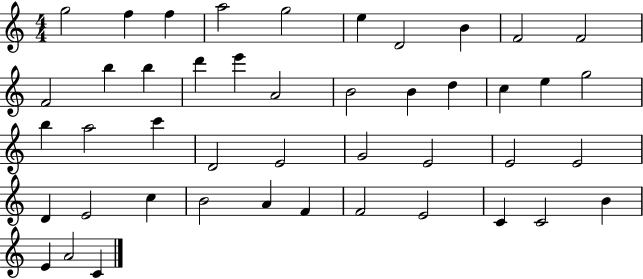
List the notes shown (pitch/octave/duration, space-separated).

G5/h F5/q F5/q A5/h G5/h E5/q D4/h B4/q F4/h F4/h F4/h B5/q B5/q D6/q E6/q A4/h B4/h B4/q D5/q C5/q E5/q G5/h B5/q A5/h C6/q D4/h E4/h G4/h E4/h E4/h E4/h D4/q E4/h C5/q B4/h A4/q F4/q F4/h E4/h C4/q C4/h B4/q E4/q A4/h C4/q